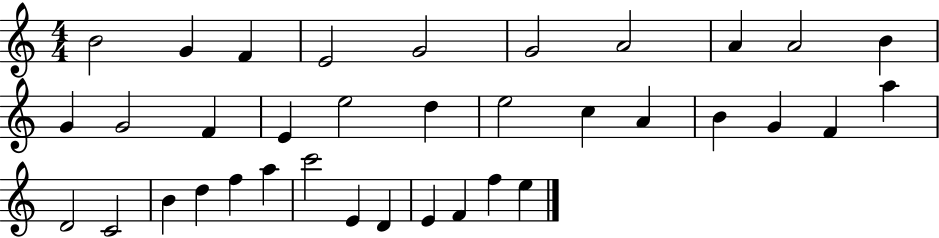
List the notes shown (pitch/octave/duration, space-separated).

B4/h G4/q F4/q E4/h G4/h G4/h A4/h A4/q A4/h B4/q G4/q G4/h F4/q E4/q E5/h D5/q E5/h C5/q A4/q B4/q G4/q F4/q A5/q D4/h C4/h B4/q D5/q F5/q A5/q C6/h E4/q D4/q E4/q F4/q F5/q E5/q